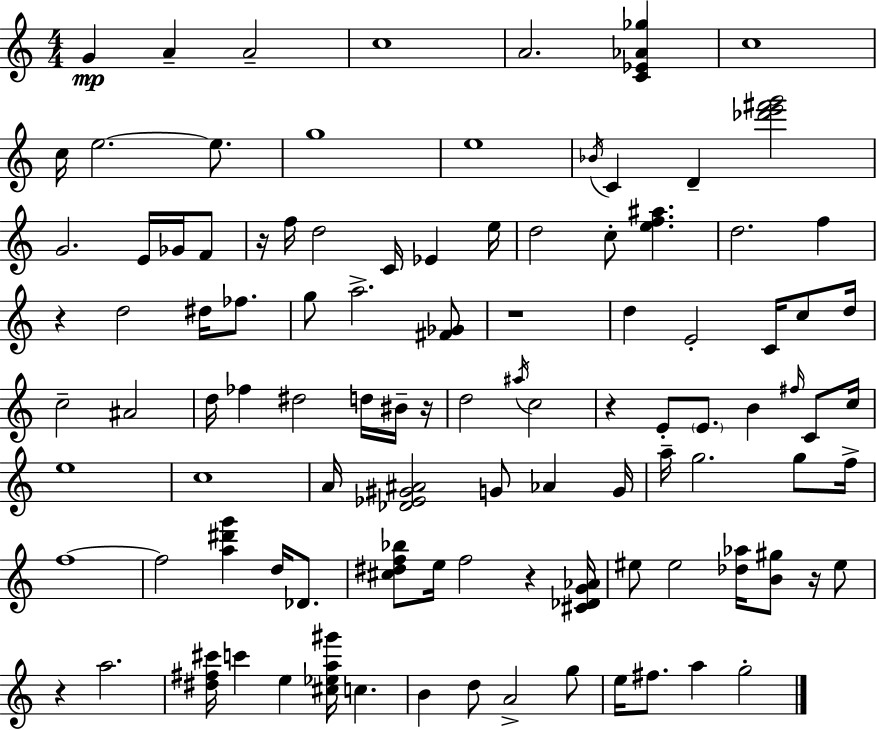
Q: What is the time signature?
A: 4/4